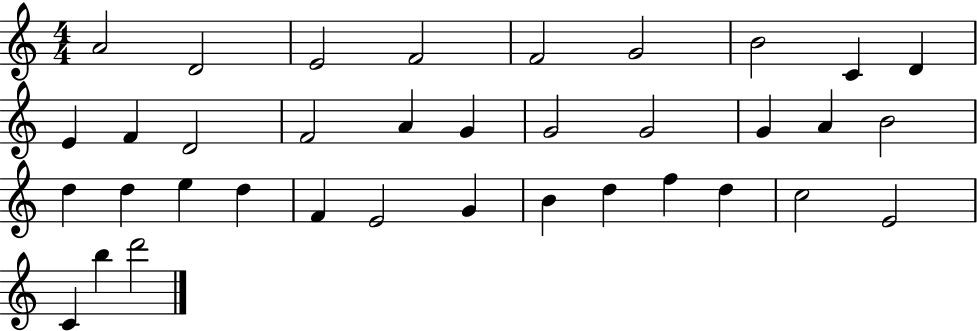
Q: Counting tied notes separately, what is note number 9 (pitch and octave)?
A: D4